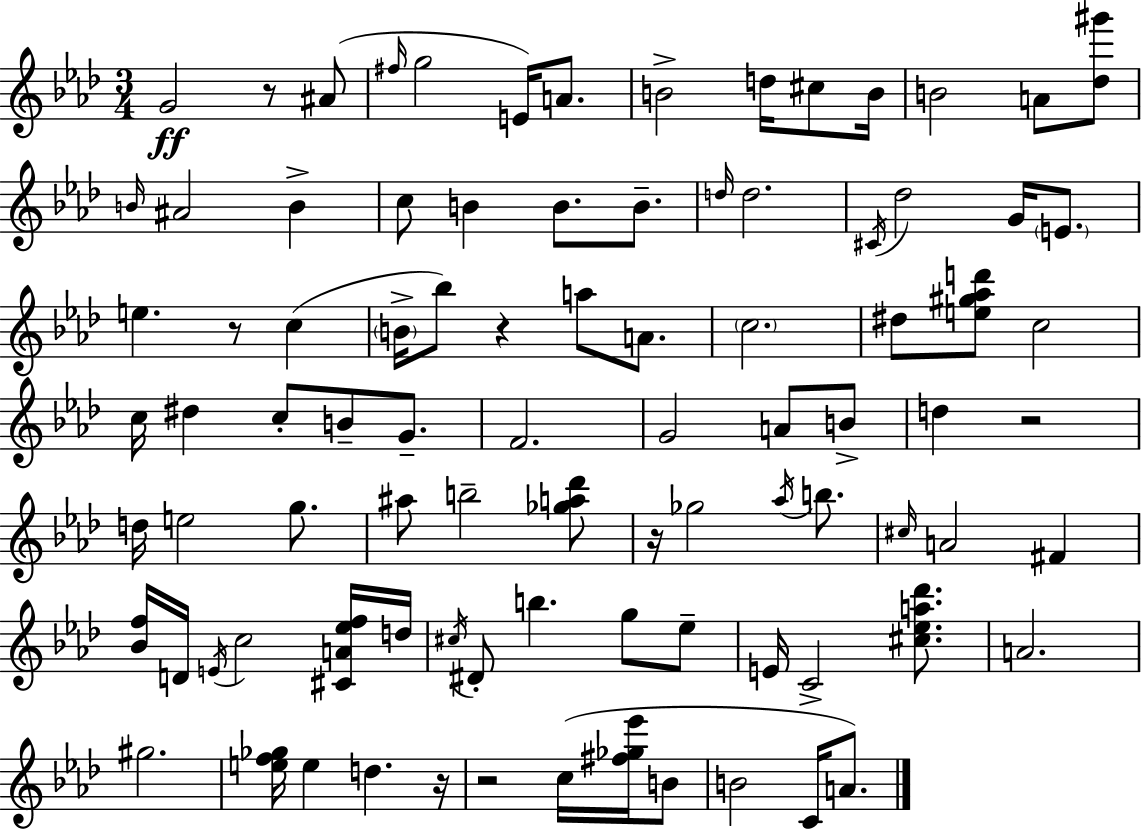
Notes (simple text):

G4/h R/e A#4/e {F#5/s} G5/h E4/s A4/e. B4/h D5/s C#5/e B4/s B4/h A4/e [Db5,G#6]/e {B4/s} A#4/h B4/q C5/e B4/q B4/e. B4/e. {D5/s} D5/h. {C#4/s} Db5/h G4/s E4/e. E5/q. R/e C5/q B4/s Bb5/e R/q A5/e A4/e. C5/h. D#5/e [E5,G#5,Ab5,D6]/e C5/h C5/s D#5/q C5/e B4/e G4/e. F4/h. G4/h A4/e B4/e D5/q R/h D5/s E5/h G5/e. A#5/e B5/h [Gb5,A5,Db6]/e R/s Gb5/h {Ab5/s} B5/e. {C#5/s} A4/h F#4/q [Bb4,F5]/s D4/s {E4/s} C5/h [C#4,A4,Eb5,F5]/s D5/s {C#5/s} D#4/e B5/q. G5/e Eb5/e E4/s C4/h [C#5,Eb5,A5,Db6]/e. A4/h. G#5/h. [E5,F5,Gb5]/s E5/q D5/q. R/s R/h C5/s [F#5,Gb5,Eb6]/s B4/e B4/h C4/s A4/e.